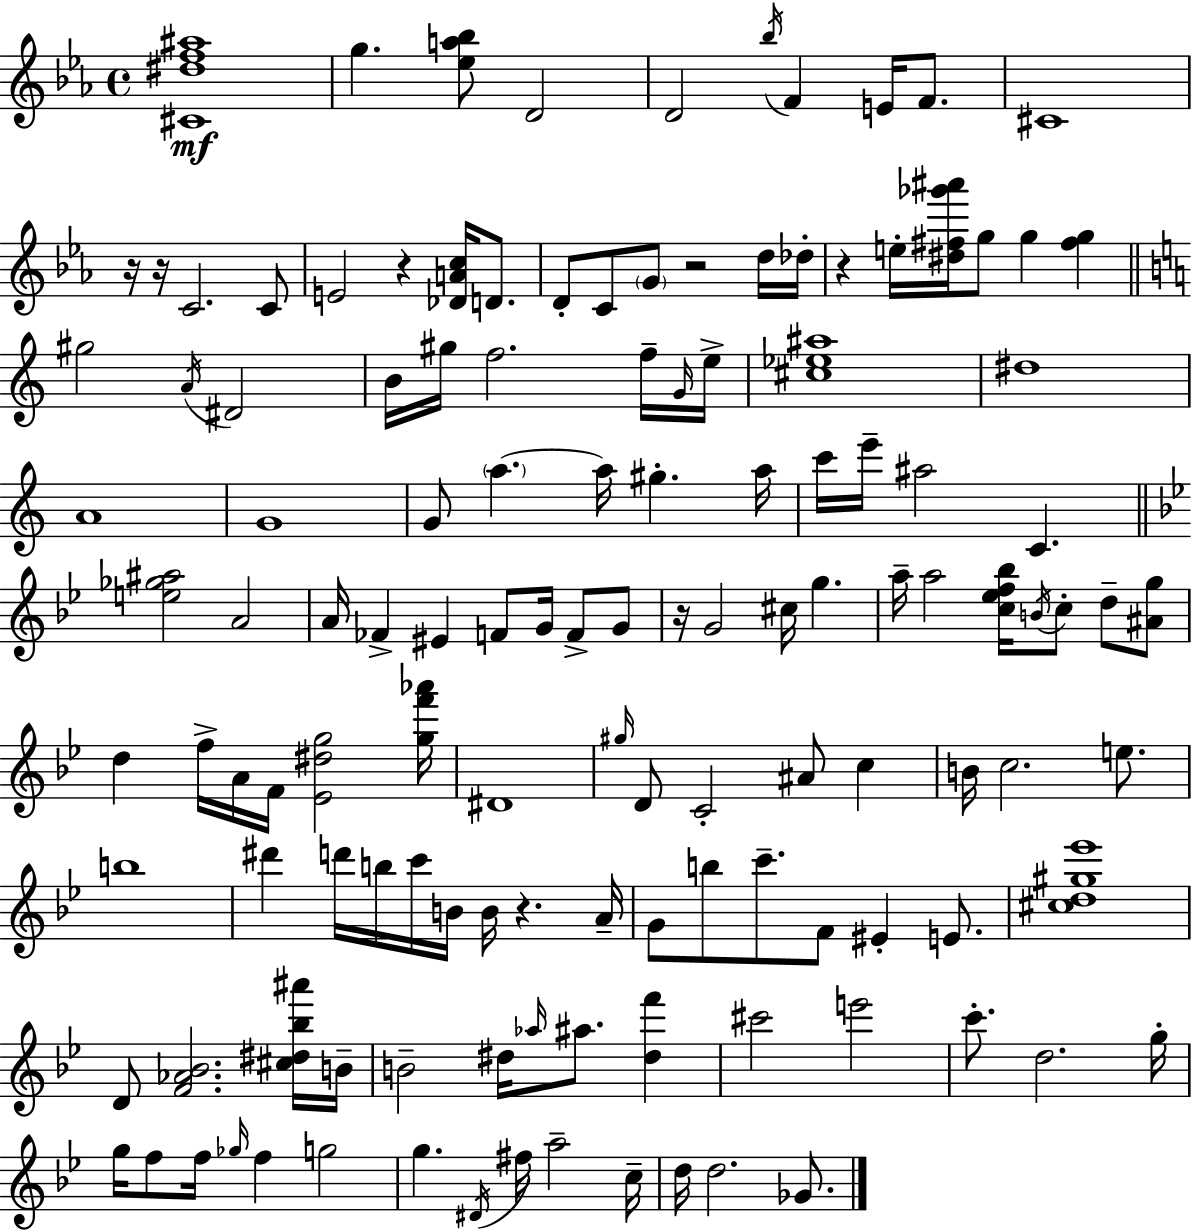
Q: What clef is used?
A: treble